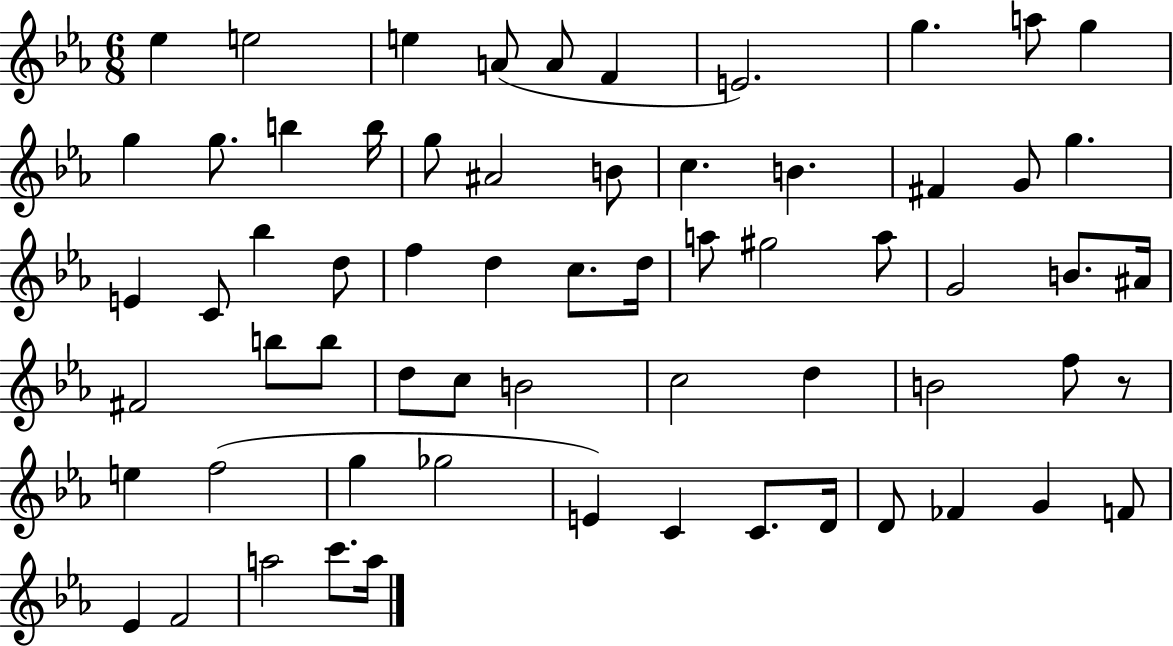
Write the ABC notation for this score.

X:1
T:
M:6/8
L:1/8
K:Eb
e2 =e4 | =e2 (=A =A F2 | =E6) | g3 =a g2 |
g2 g3/2 =b2 =b/2 | g ^A4 =B | c3 =B3 | ^F2 G g3 |
=E2 C b2 d | f2 d2 c3/2 d/2 | =a ^g4 =a | G4 =B3/2 ^A/2 |
^F4 =b =b | d c =B4 | c4 d2 | =B4 f z |
=e2 (f4 | g2 _g4 | =E2) C2 C3/2 D/2 | D _F2 G2 =F |
E2 F4 | =a4 c'3/2 =a/2 |]